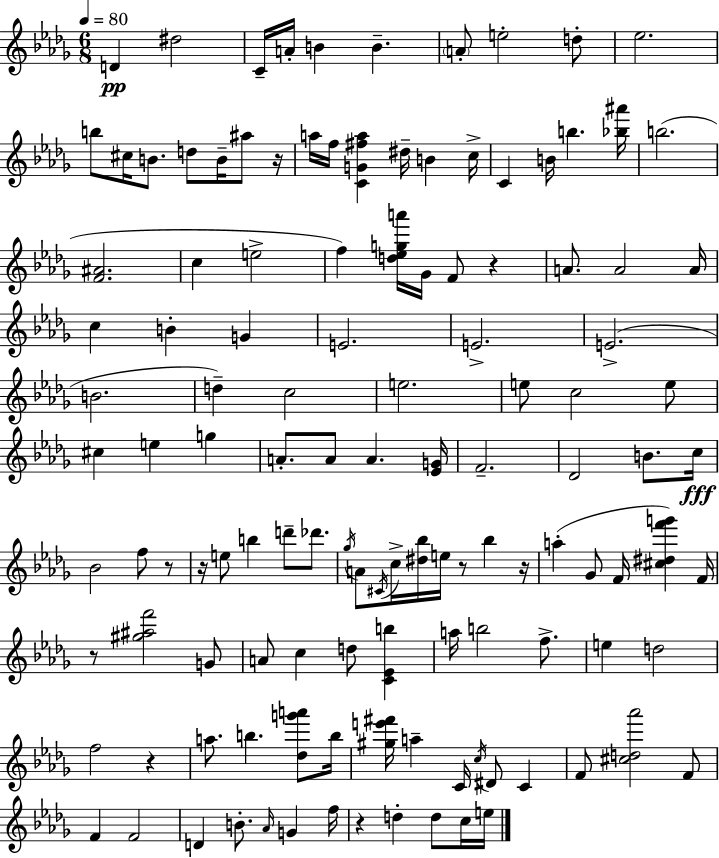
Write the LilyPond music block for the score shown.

{
  \clef treble
  \numericTimeSignature
  \time 6/8
  \key bes \minor
  \tempo 4 = 80
  d'4\pp dis''2 | c'16-- a'16-. b'4 b'4.-- | \parenthesize a'8-. e''2-. d''8-. | ees''2. | \break b''8 cis''16 b'8. d''8 b'16-- ais''8 r16 | a''16 f''16 <c' g' fis'' a''>4 dis''16-- b'4 c''16-> | c'4 b'16 b''4. <bes'' ais'''>16 | b''2.( | \break <f' ais'>2. | c''4 e''2-> | f''4) <d'' ees'' g'' a'''>16 ges'16 f'8 r4 | a'8. a'2 a'16 | \break c''4 b'4-. g'4 | e'2. | e'2.-> | e'2.->( | \break b'2. | d''4--) c''2 | e''2. | e''8 c''2 e''8 | \break cis''4 e''4 g''4 | a'8.-. a'8 a'4. <ees' g'>16 | f'2.-- | des'2 b'8. c''16\fff | \break bes'2 f''8 r8 | r16 e''8 b''4 d'''8-- des'''8. | \acciaccatura { ges''16 } a'8 \acciaccatura { cis'16 } c''16-> <dis'' bes''>16 e''16 r8 bes''4 r16 | a''4-.( ges'8 f'16 <cis'' dis'' f''' g'''>4) f'16 | \break r8 <gis'' ais'' f'''>2 g'8 | a'8 c''4 d''8 <c' ees' b''>4 | a''16 b''2 f''8.-> | e''4 d''2 | \break f''2 r4 | a''8. b''4. <des'' g''' a'''>8 b''16 | <gis'' e''' fis'''>16 a''4-- c'16 \acciaccatura { c''16 } dis'8 c'4 | f'8 <cis'' d'' aes'''>2 f'8 | \break f'4 f'2 | d'4 b'8.-. \grace { aes'16 } g'4 f''16 | r4 d''4-. d''8 c''16 e''16 | \bar "|."
}